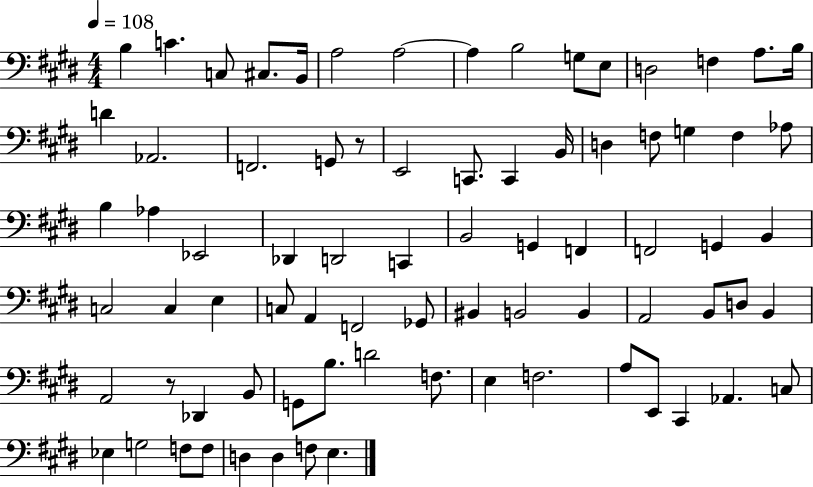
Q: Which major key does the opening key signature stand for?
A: E major